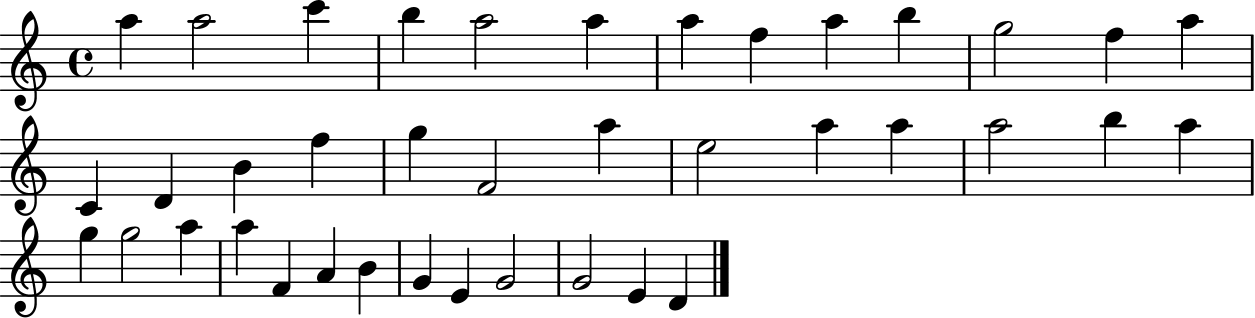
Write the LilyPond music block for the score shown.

{
  \clef treble
  \time 4/4
  \defaultTimeSignature
  \key c \major
  a''4 a''2 c'''4 | b''4 a''2 a''4 | a''4 f''4 a''4 b''4 | g''2 f''4 a''4 | \break c'4 d'4 b'4 f''4 | g''4 f'2 a''4 | e''2 a''4 a''4 | a''2 b''4 a''4 | \break g''4 g''2 a''4 | a''4 f'4 a'4 b'4 | g'4 e'4 g'2 | g'2 e'4 d'4 | \break \bar "|."
}